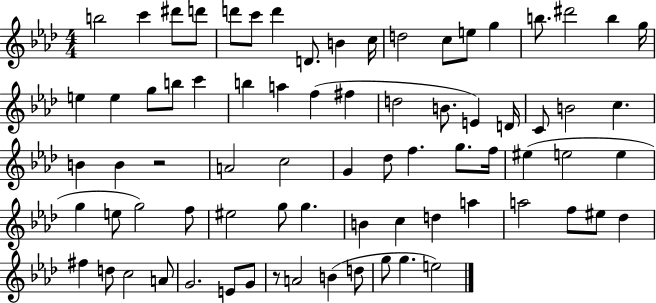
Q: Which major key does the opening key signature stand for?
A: Ab major